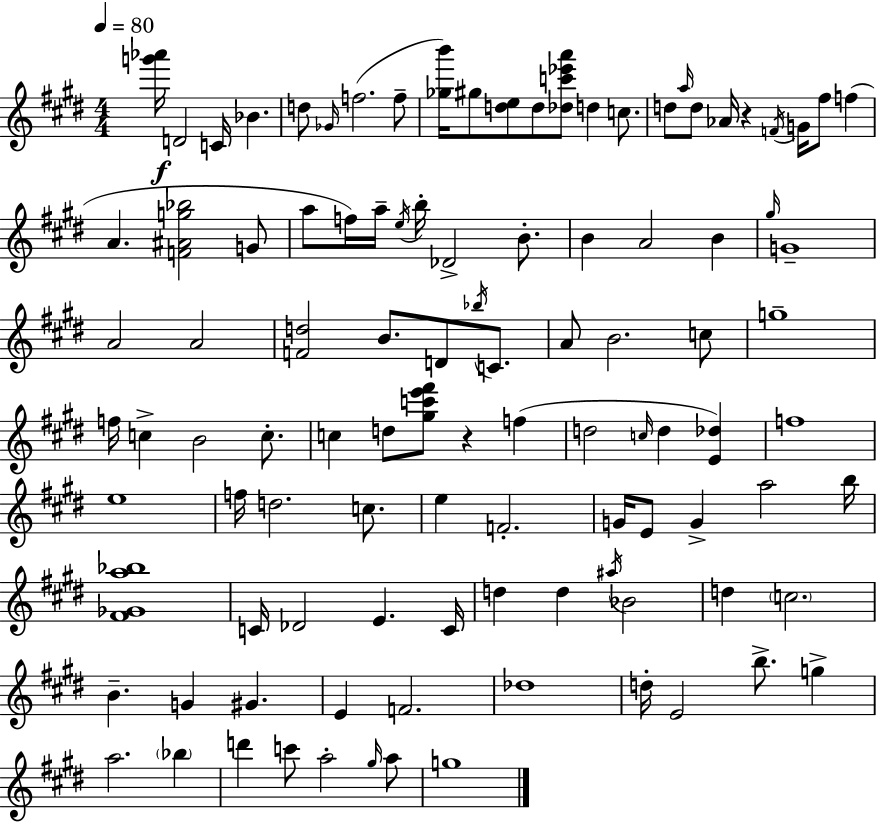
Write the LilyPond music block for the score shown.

{
  \clef treble
  \numericTimeSignature
  \time 4/4
  \key e \major
  \tempo 4 = 80
  <g''' aes'''>16\f d'2 c'16 bes'4. | d''8 \grace { ges'16 } f''2.( f''8-- | <ges'' b'''>16) gis''8 <d'' e''>8 d''8 <des'' c''' ees''' a'''>8 d''4 c''8. | d''8 \grace { a''16 } d''8 aes'16 r4 \acciaccatura { f'16 } g'16 fis''8 f''4( | \break a'4. <f' ais' g'' bes''>2 g'8 | a''8 f''16) a''16-- \acciaccatura { e''16 } b''16-. des'2-> b'8.-. | b'4 a'2 b'4 | \grace { gis''16 } g'1-- | \break a'2 a'2 | <f' d''>2 b'8. d'8 \acciaccatura { bes''16 } c'8. | a'8 b'2. c''8 | g''1-- | \break f''16 c''4-> b'2 c''8.-. | c''4 d''8 <gis'' c''' e''' fis'''>8 r4 f''4( | d''2 \grace { c''16 } d''4 <e' des''>4) | f''1 | \break e''1 | f''16 d''2. c''8. | e''4 f'2.-. | g'16 e'8 g'4-> a''2 b''16 | \break <fis' ges' a'' bes''>1 | c'16 des'2 e'4. c'16 | d''4 d''4 \acciaccatura { ais''16 } bes'2 | d''4 \parenthesize c''2. | \break b'4.-- g'4 gis'4. | e'4 f'2. | des''1 | d''16-. e'2 b''8.-> g''4-> | \break a''2. \parenthesize bes''4 | d'''4 c'''8 a''2-. \grace { gis''16 } a''8 | g''1 | \bar "|."
}